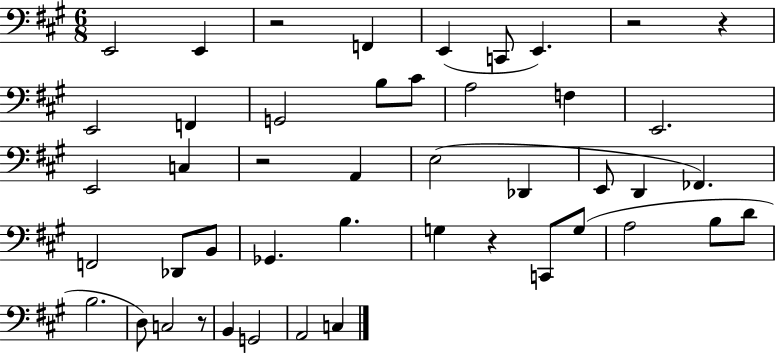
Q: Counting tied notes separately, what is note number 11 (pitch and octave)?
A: C#4